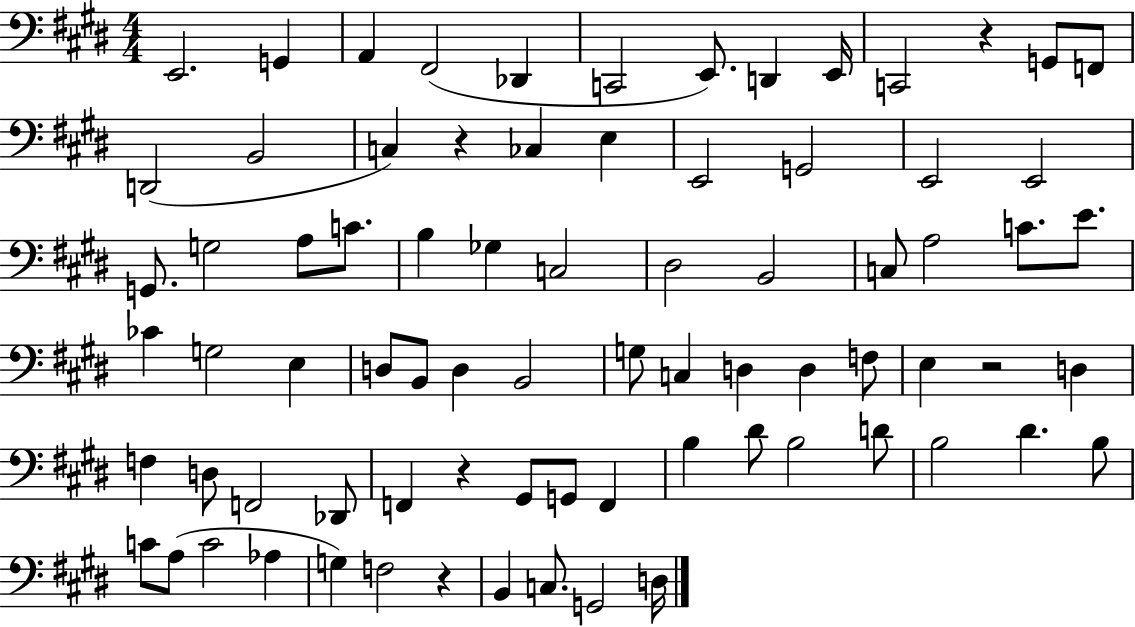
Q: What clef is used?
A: bass